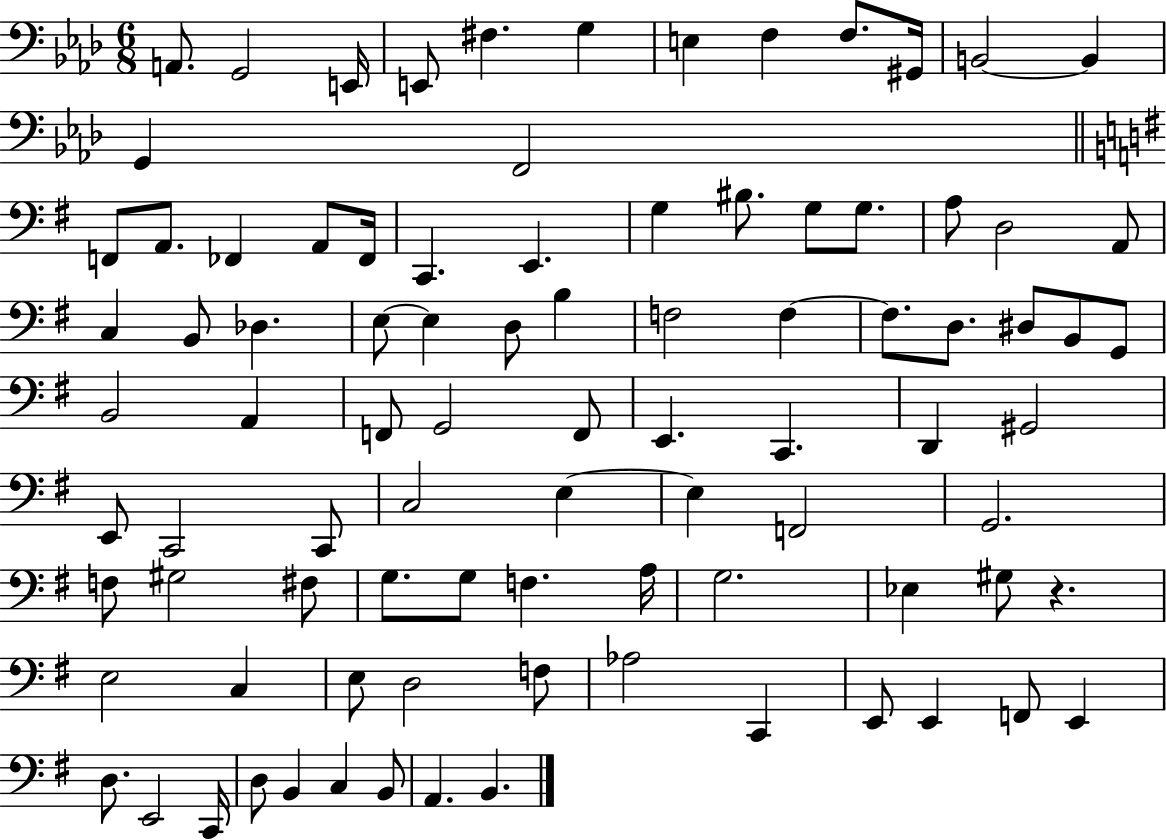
X:1
T:
M:6/8
L:1/8
K:Ab clef=bass
=A,,3/2 G,,4 =E,,/2 | =E,, ^F,3 G,2 | =E,2 F,2 F,3/2 ^G,,/2 | =B,,4- =B,,2 |
G,,2 F,,4 ||
K:G clef=bass
=F,, A,,3/2 _F,,2 A,, _F,,/2 | C,,3 E,,3 | G,2 ^B,3/2 G, G,3/2 | A, D,4 A,, |
C,2 B,, _D,3 | E,- E,2 D, B,2 | =F,4 =F,2- | =F,3/2 D,3/2 ^D, B,, G,, |
B,,4 A,,2 | =F,, G,,4 =F,, | E,,3 C,,3 | D,,2 ^G,,4 |
E,, C,,4 C,, | C,4 E,2- | E,2 =F,,4 | G,,6 |
=F, ^G,4 ^F, | G,3/2 G, =F,3 A,/2 | G,6 | _E,2 ^G, z3 |
E,4 C,2 | E, D,4 =F, | _A,4 C,,2 | E,, E,,2 =F,, E,,2 |
D,3/2 E,,4 C,,/2 | D, B,,2 C,2 B,, | A,,3 B,,3 |]